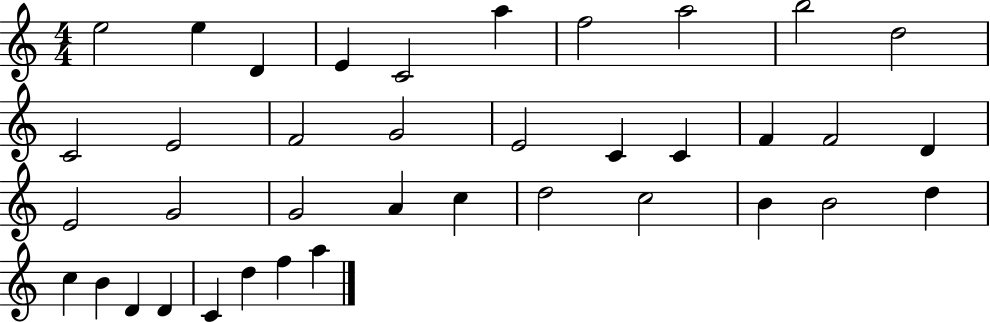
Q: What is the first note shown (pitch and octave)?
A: E5